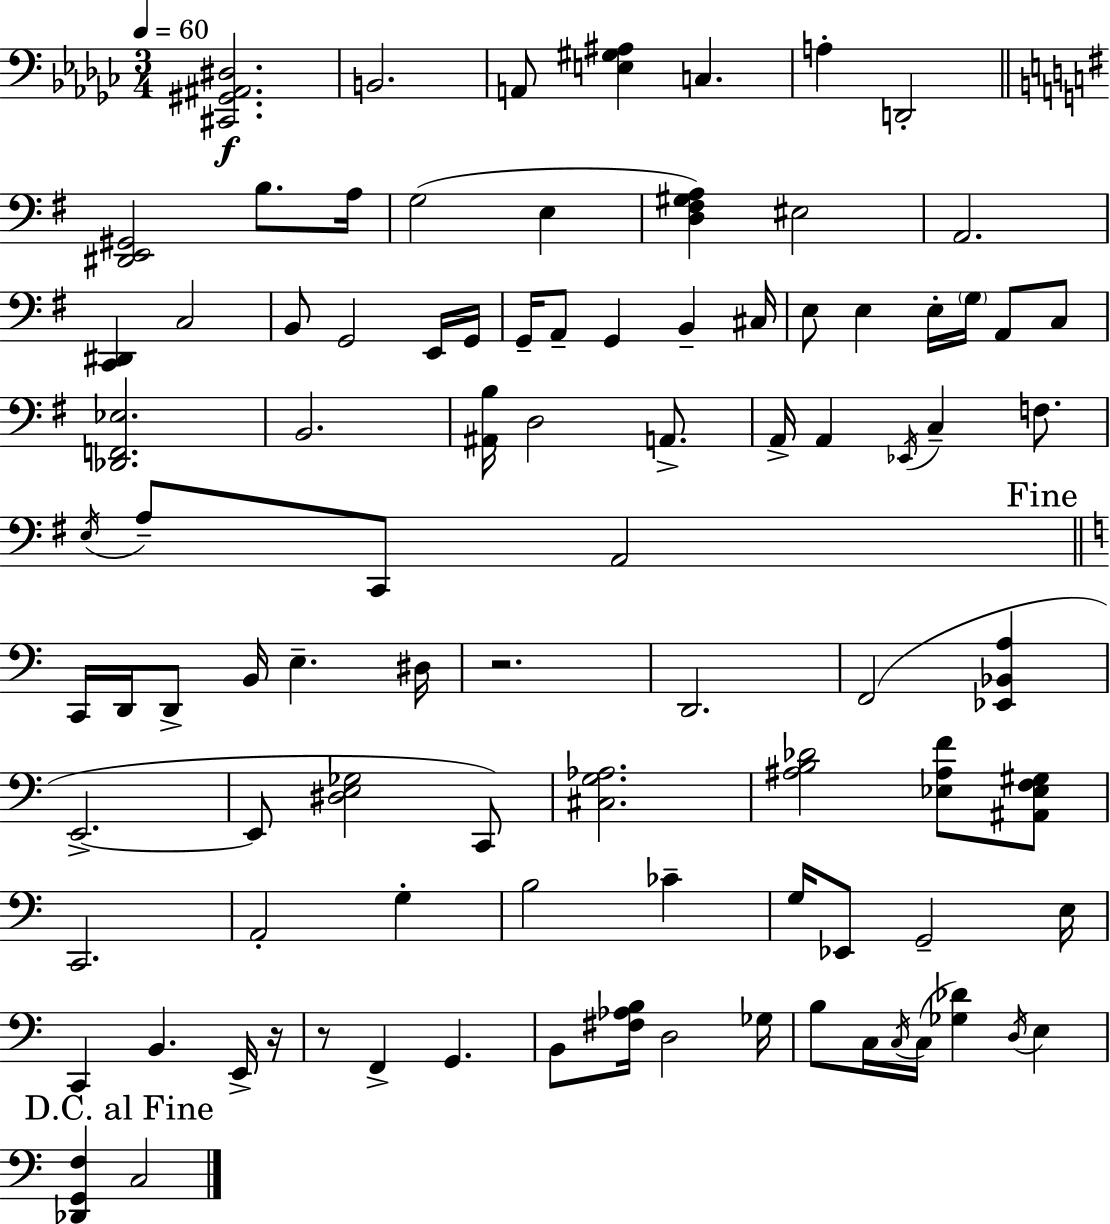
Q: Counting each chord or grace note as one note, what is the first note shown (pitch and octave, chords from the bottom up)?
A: [C#2,G#2,A#2,D#3]